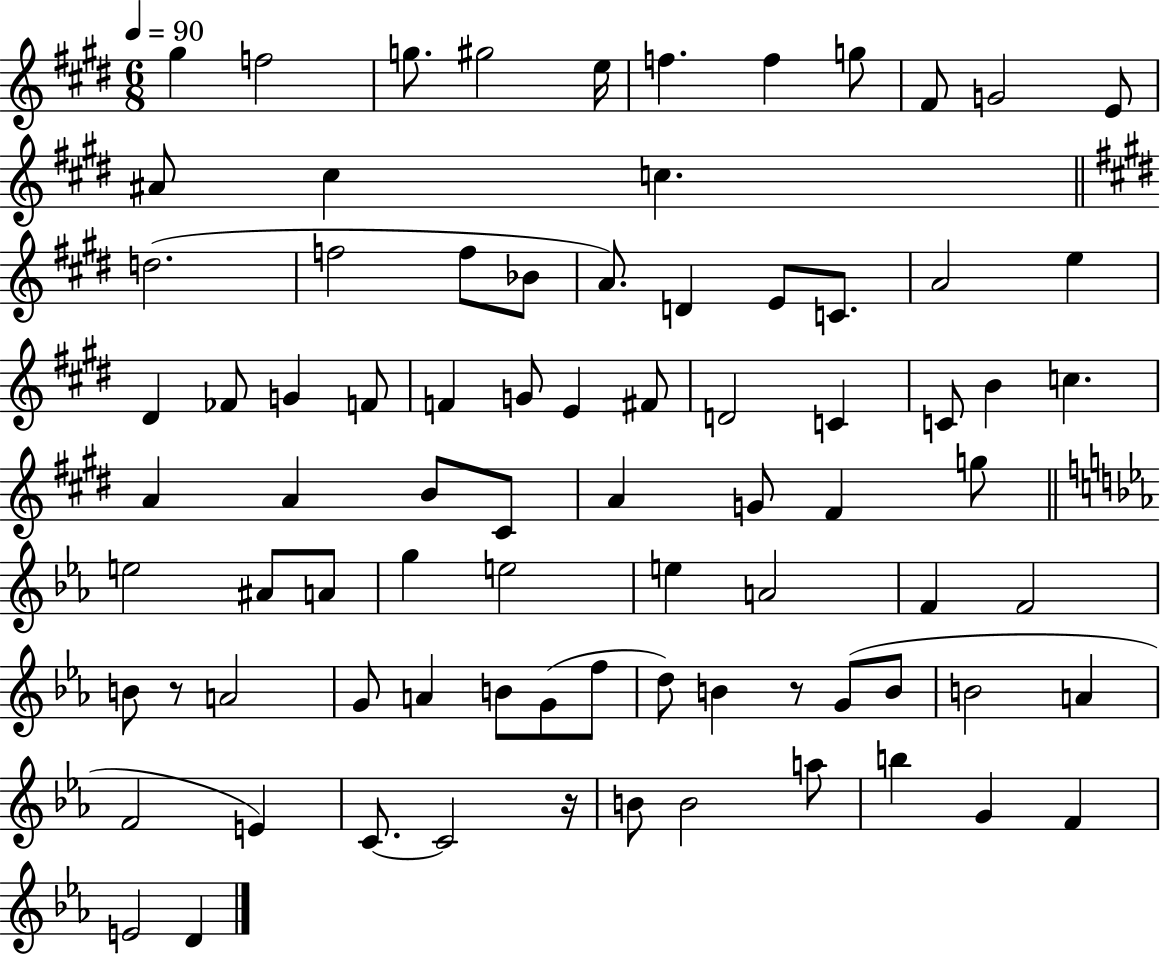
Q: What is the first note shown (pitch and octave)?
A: G#5